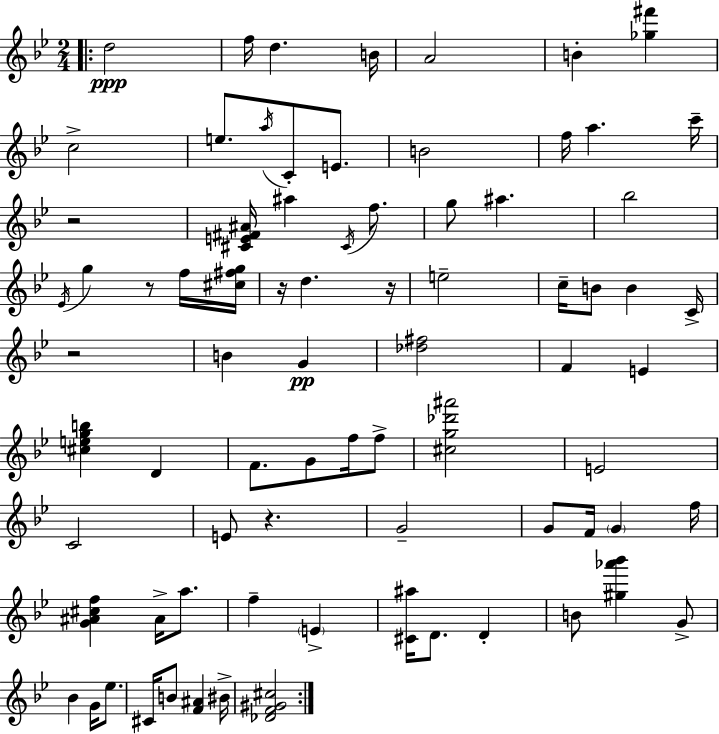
X:1
T:
M:2/4
L:1/8
K:Gm
|: !ppp!d4 | f/2 d3 =B/2 | A4 | .=B2 [_g^f']2 |
!accent!c4 | =e3/2 {/a/2} .C =E3/2 | =B4 | f/2 a3 !tenuto!c'/2 |
z4 | [^C=E^F^A]/2 ^a2 {/^C/2} =f3/2 | g ^a3 | b4 |
{/E/2} g2 z f/2 [^c^fg]/2 | z/2 d3 z/2 | !tenuto!=e4 | !tenuto!c/2 =B =B2 !accent!C/2 |
z4 | =B2 !pp!G2 | [_d^f]4 | F2 =E2 |
[^c=eg=b]2 D2 | F3/2 G f/2 !accent!f | [^cg_d'^a']4 | =E4 |
C4 | =E z3 | !tenuto!G4 | G F/2 G2 f/2 |
[G^A^cf]2 !accent!^A/2 =a3/2 | !tenuto!f2 !accent!=E2 | [^C^a]/2 D3/2 .D2 | =B [^g_a'_b']2 !accent!=G |
B2 G/2 e3/2 | ^C/2 =B [F^A]2 !accent!^B/2 | [_DF^G^c]4 :|